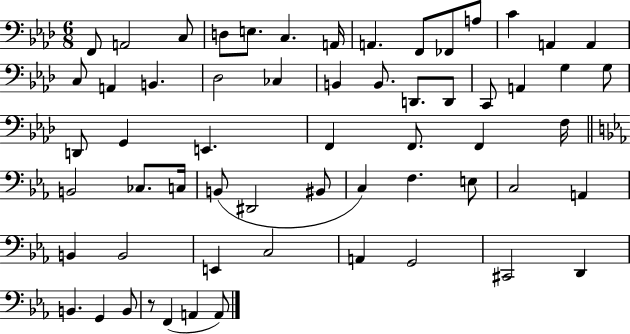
F2/e A2/h C3/e D3/e E3/e. C3/q. A2/s A2/q. F2/e Fb2/e A3/e C4/q A2/q A2/q C3/e A2/q B2/q. Db3/h Cb3/q B2/q B2/e. D2/e. D2/e C2/e A2/q G3/q G3/e D2/e G2/q E2/q. F2/q F2/e. F2/q F3/s B2/h Cb3/e. C3/s B2/e D#2/h B#2/e C3/q F3/q. E3/e C3/h A2/q B2/q B2/h E2/q C3/h A2/q G2/h C#2/h D2/q B2/q. G2/q B2/e R/e F2/q A2/q A2/e